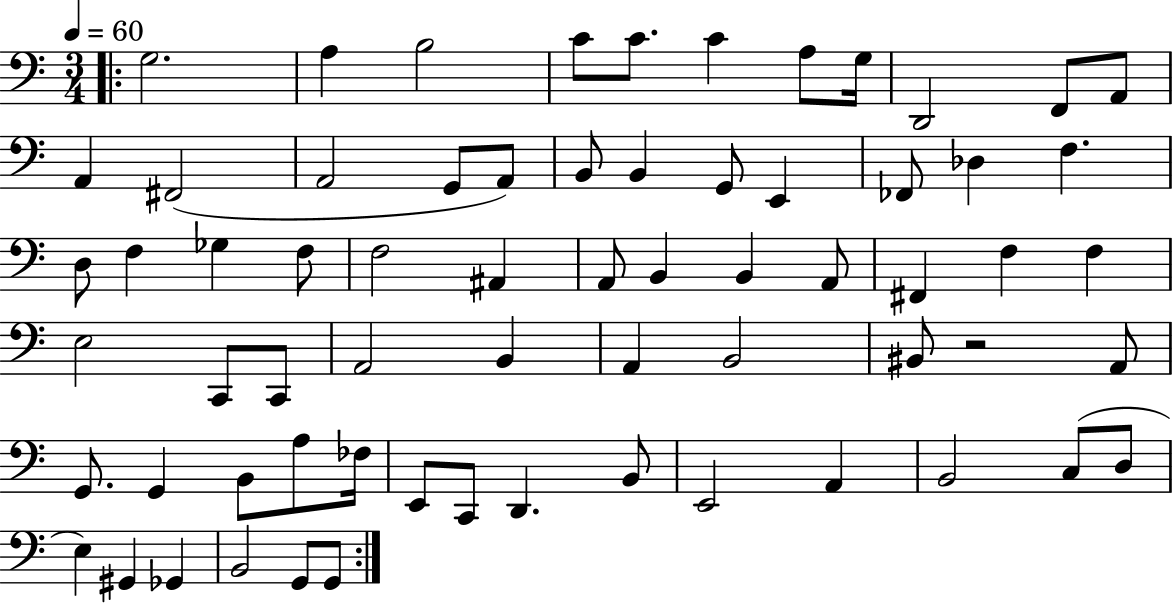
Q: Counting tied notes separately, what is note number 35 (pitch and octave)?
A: F3